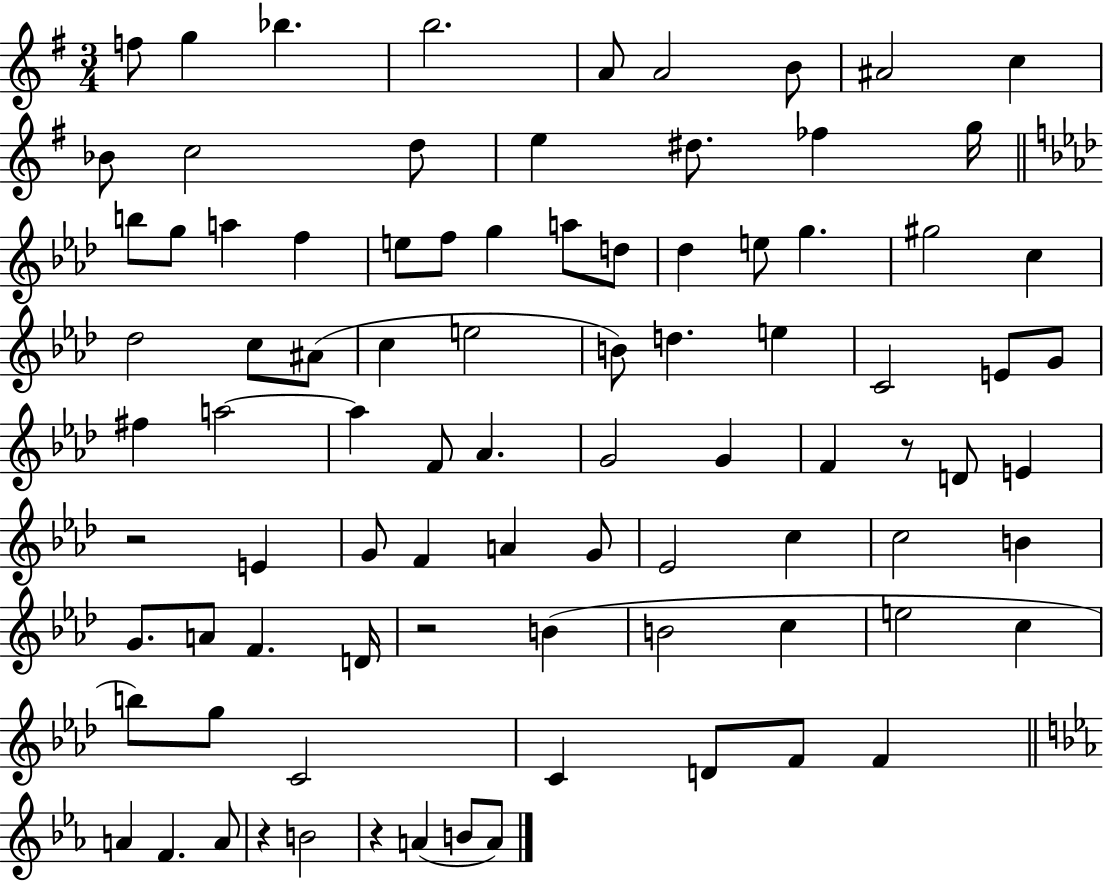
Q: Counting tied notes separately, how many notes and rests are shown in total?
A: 88